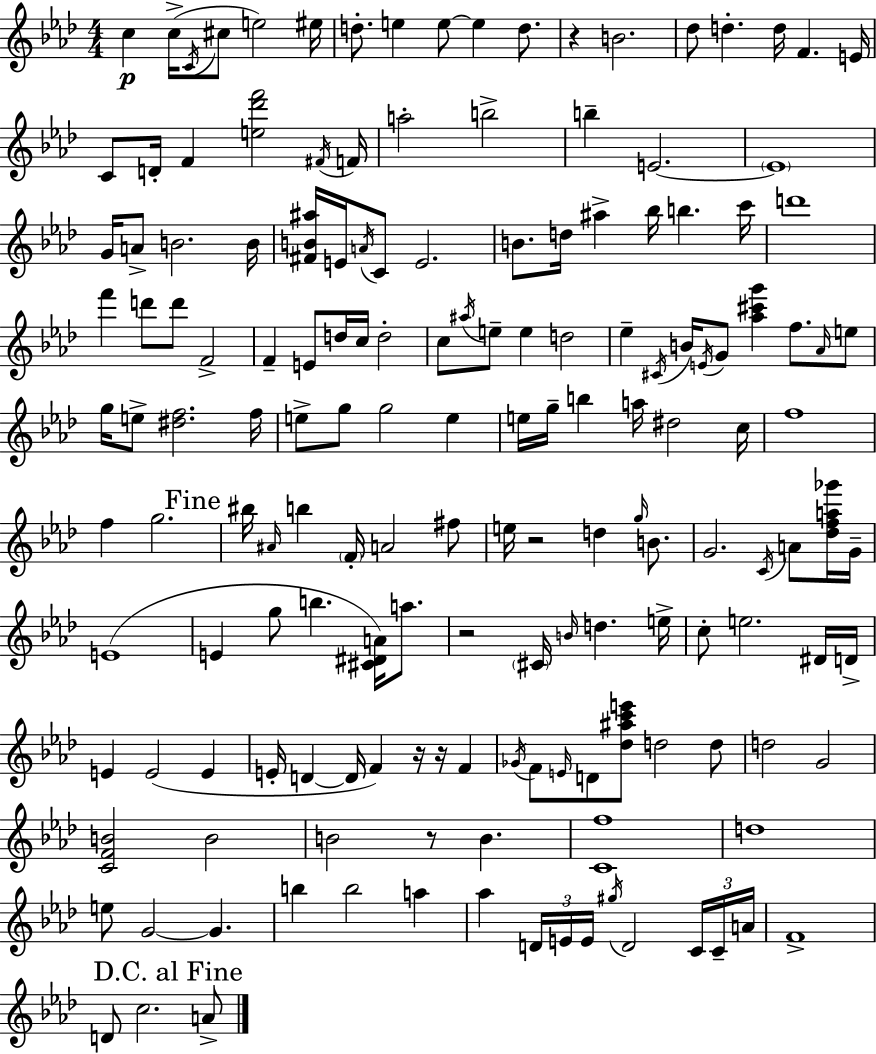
X:1
T:
M:4/4
L:1/8
K:Ab
!p!c2 (!accent!c/2 {/C/2} ^c =e4) ^e/2 | .=d3/2 =e2 =e- =e2 =d3/2 | z2 =B6 | d .=d3 =d/2 F3 =E/2 |
C .=D/2 F2 [=e_d'f']4 {/^F/2} =F/2 | .=a4 !accent!=b4 | !tenuto!=b2 =E6- | =E8 |
G/2 !accent!=A =B6 =B/2 | [^F=B^a]/2 =E/2 {/=A/2} C =E6 | =B3/2 =d/2 !accent!^a2 _b/2 =b3 c'/2 | =d'8 |
f'2 =d' =d' !accent!F4 | !tenuto!F2 =E =d/2 c/2 .=d4 | c {/^a/2} !tenuto!=e =e2 =d4 | !tenuto!e2 {/^C/2} =B/2 {/=E/2} G [a^c'g']2 f3/2 {A/2} =e |
g/2 !accent!=e [^df]6 f/2 | !accent!=e g g4 =e2 | =e/2 !tenuto!g/2 =b2 =a/2 ^d4 c/2 | f8 |
f2 g6 "^Fine"| ^b/2 {^A/2} =b2 .F/2 =A4 ^f | =e/2 z4 =d2 {g/2} =B3/2 | G6 {/C/2} =A [df=a_g']/2 !tenuto!=G/2 |
(=E8 | =E2 g =b3 [^C^D=A]/2) =a3/2 | z4 ^C/2 {=B/2} =d3 !accent!=e/2 | .c =e6 ^D/2 !accent!=D/2 |
=E2 (=E4 =E2 | .=E/2 =D2- =D/2 F2) z/2 z/2 F2 | {/_G/2} F {=E/2} =D [_d^ac'=e'] =d4 =d | =d4 G4 |
[CF=B]4 =B4 | =B4 z =B3 | [Cf]8 | =d8 |
=e G4- G3 | =b2 =b4 =a2 | a2 (3=D/2 =E/2 =E/2 {/^g/2} =D4 (3C/2 !tenuto!C/2 =A/2 | !accent!F8 |
=D c6 !accent!=A "^D.C. al Fine"|]